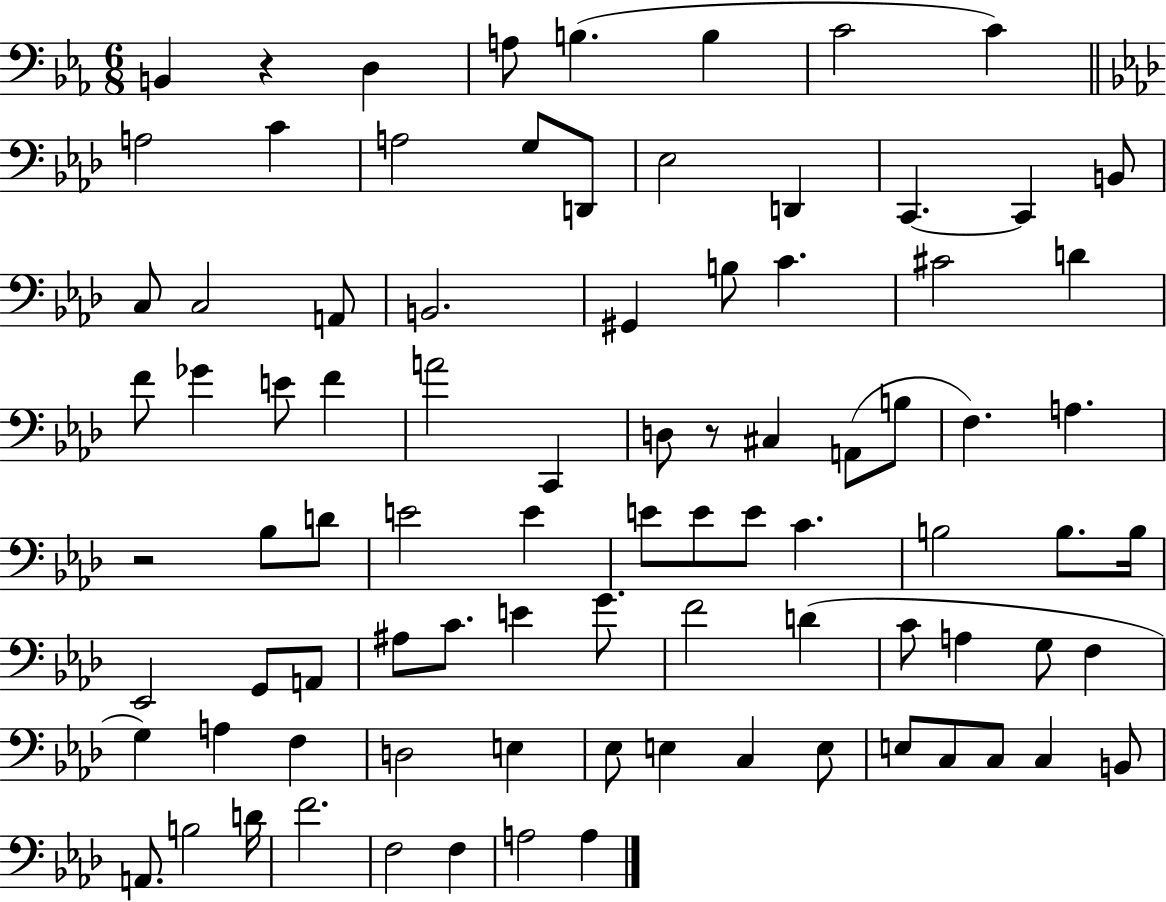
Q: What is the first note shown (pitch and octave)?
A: B2